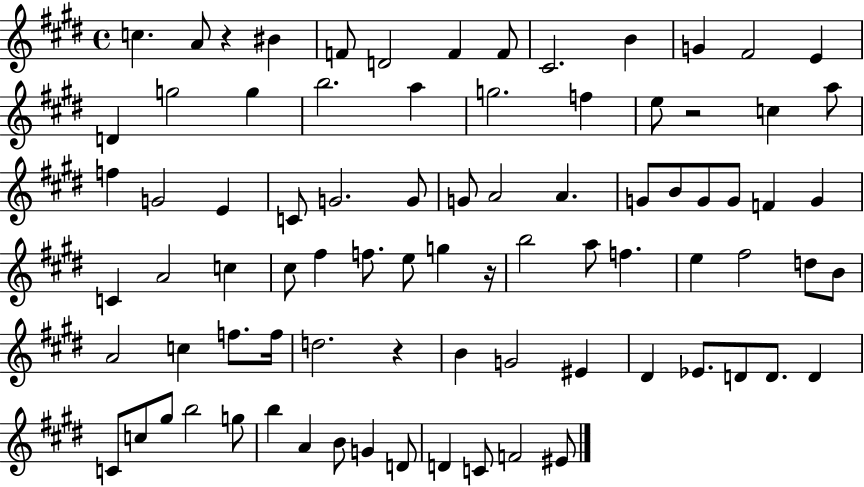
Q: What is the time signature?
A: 4/4